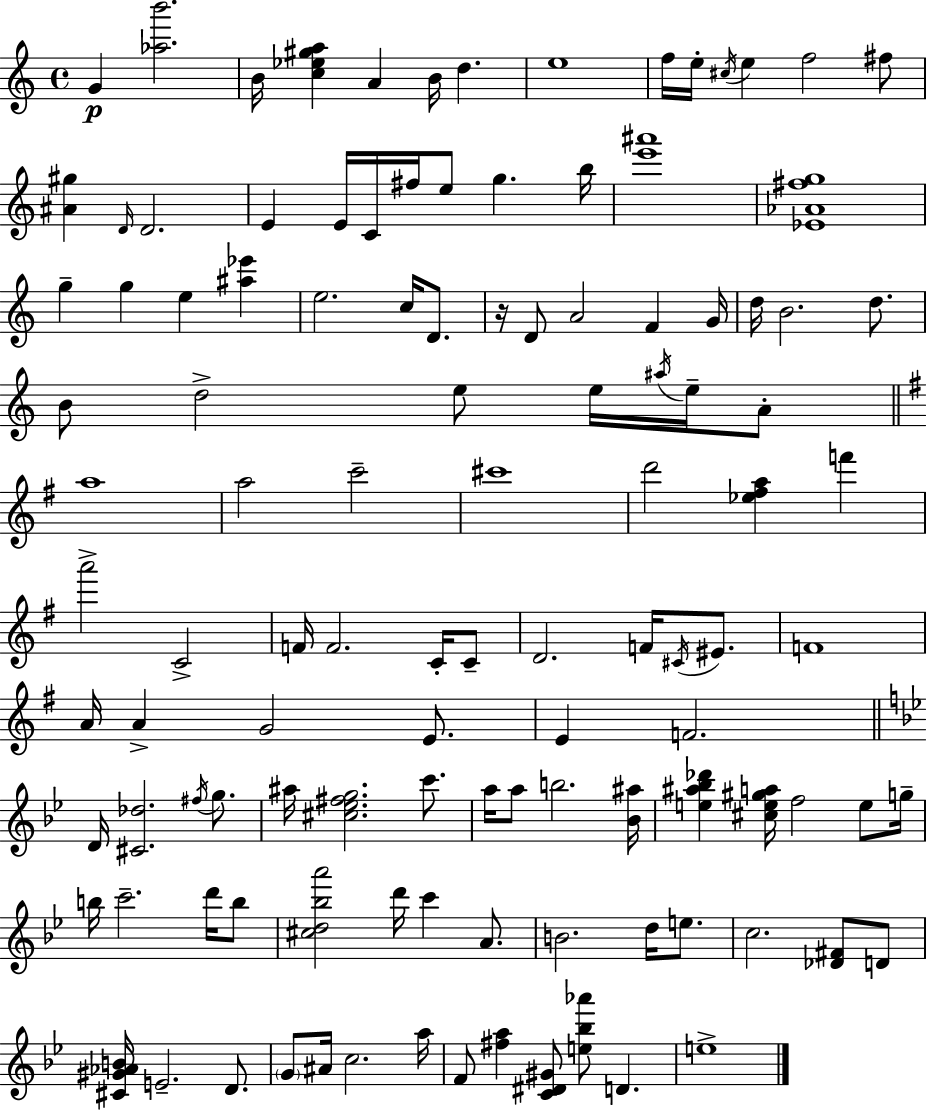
G4/q [Ab5,B6]/h. B4/s [C5,Eb5,G#5,A5]/q A4/q B4/s D5/q. E5/w F5/s E5/s {C#5/s} E5/q F5/h F#5/e [A#4,G#5]/q {D4/s} D4/h. E4/q E4/s C4/s F#5/s E5/e G5/q. B5/s [E6,A#6]/w [Eb4,Ab4,F#5,G5]/w G5/q G5/q E5/q [A#5,Eb6]/q E5/h. C5/s D4/e. R/s D4/e A4/h F4/q G4/s D5/s B4/h. D5/e. B4/e D5/h E5/e E5/s {A#5/s} E5/s A4/e A5/w A5/h C6/h C#6/w D6/h [Eb5,F#5,A5]/q F6/q A6/h C4/h F4/s F4/h. C4/s C4/e D4/h. F4/s {C#4/s} E#4/e. F4/w A4/s A4/q G4/h E4/e. E4/q F4/h. D4/s [C#4,Db5]/h. {F#5/s} G5/e. A#5/s [C#5,Eb5,F#5,G5]/h. C6/e. A5/s A5/e B5/h. [Bb4,A#5]/s [E5,A#5,Bb5,Db6]/q [C#5,E5,G#5,A5]/s F5/h E5/e G5/s B5/s C6/h. D6/s B5/e [C#5,D5,Bb5,A6]/h D6/s C6/q A4/e. B4/h. D5/s E5/e. C5/h. [Db4,F#4]/e D4/e [C#4,G#4,Ab4,B4]/s E4/h. D4/e. G4/e A#4/s C5/h. A5/s F4/e [F#5,A5]/q [C4,D#4,G#4]/e [E5,Bb5,Ab6]/e D4/q. E5/w